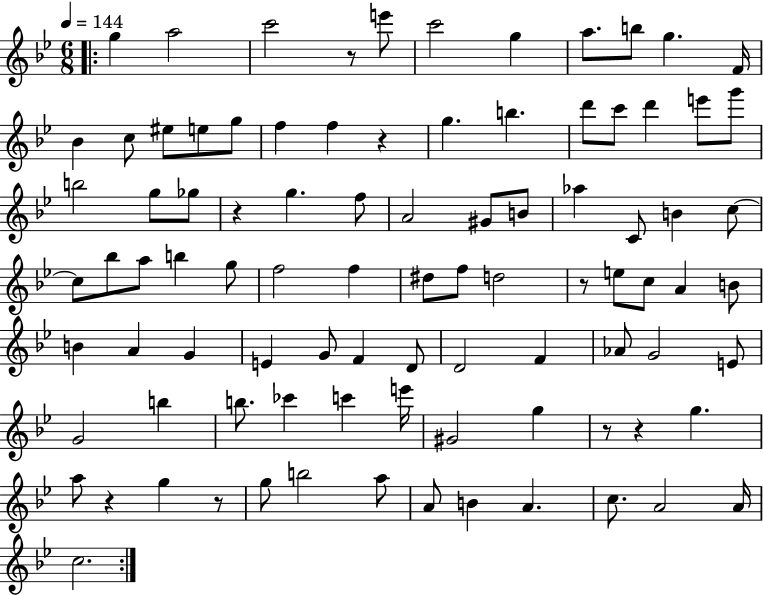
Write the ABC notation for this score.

X:1
T:
M:6/8
L:1/8
Q:1/4=144
K:Bb
|: g2 a4 | c'4 z =e' | c'4 g2 | a3/2 =b g3 F/2 |
B2 c ^e =e g | f2 f2 z2 | g3 =b3 | d' c' d'2 =e' g' |
=b4 g _g | z2 g3 f | A4 ^G =B | _a2 C =B2 c- |
c b a =b2 g | f4 f2 | ^d f =d4 | z =e c A2 =B |
=B2 A2 G2 | =E2 G F2 D | D4 F2 | _A G4 =E |
G4 =b2 | =b3/2 _c'2 =c'2 =e'/2 | ^G4 =g2 | z z2 g3 |
a z2 g2 z | g =b4 a | A =B2 A3 | c3/2 A4 A/2 |
c6 :|